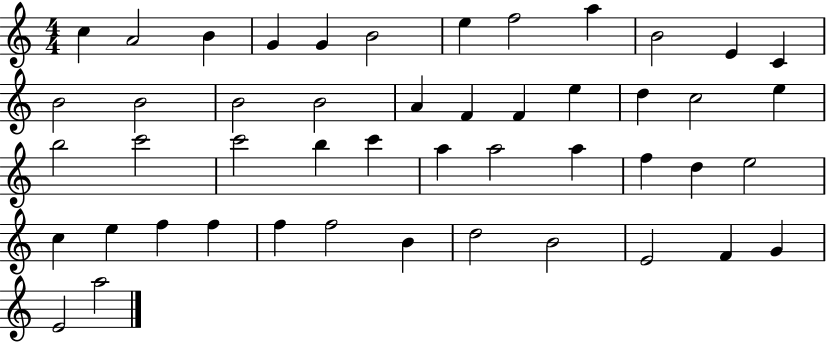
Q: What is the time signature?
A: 4/4